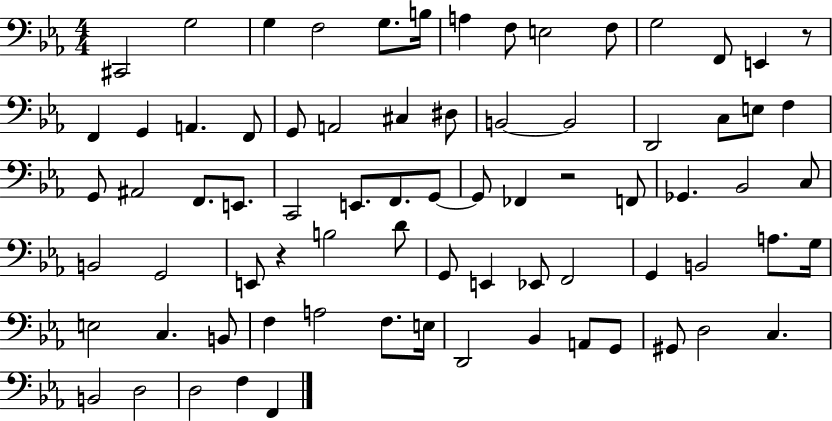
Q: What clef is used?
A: bass